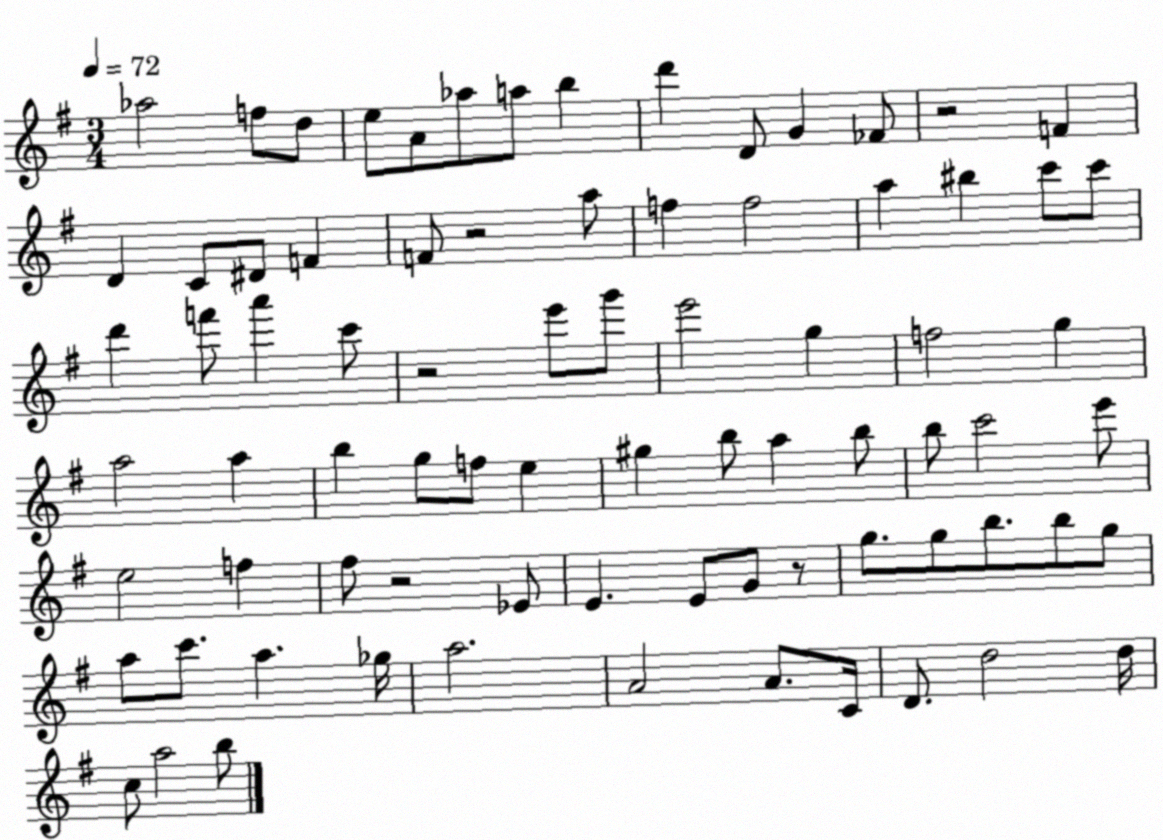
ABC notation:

X:1
T:
M:3/4
L:1/8
Q:1/4=72
K:G
_a4 =f d | e A _a =a b2 | d'2 D G2 _F | z4 =F2 |
D2 C ^D =F2 | =F z4 a | =f2 =f4 | a2 ^b2 c' c' |
d'2 =f' a'2 c' | z4 e' g' | e'4 g2 | =f4 g2 |
a4 a2 | b2 g =f e2 | ^g2 b a2 b | b c'4 e' |
e4 =f2 | f z4 _E | E3 E G z | g3/2 g b3/2 b g |
a c'3/2 a3 _g/2 | a6 | A4 A3/2 C/2 | D3/2 d4 d/2 |
c a4 b |]